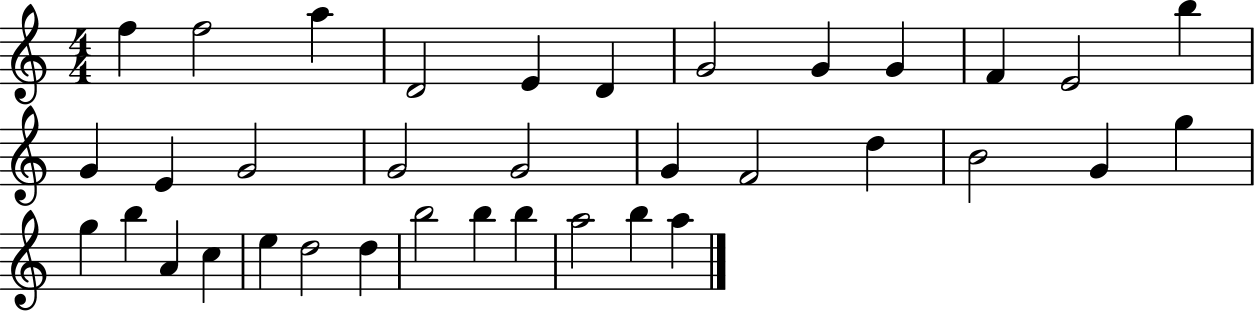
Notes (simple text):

F5/q F5/h A5/q D4/h E4/q D4/q G4/h G4/q G4/q F4/q E4/h B5/q G4/q E4/q G4/h G4/h G4/h G4/q F4/h D5/q B4/h G4/q G5/q G5/q B5/q A4/q C5/q E5/q D5/h D5/q B5/h B5/q B5/q A5/h B5/q A5/q